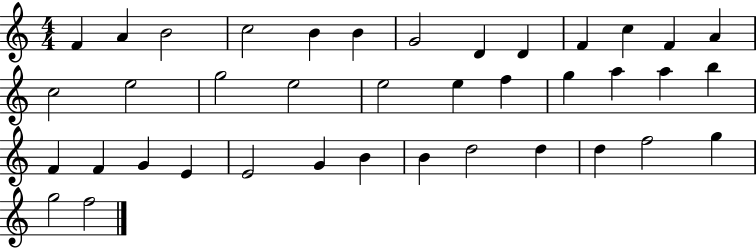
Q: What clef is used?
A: treble